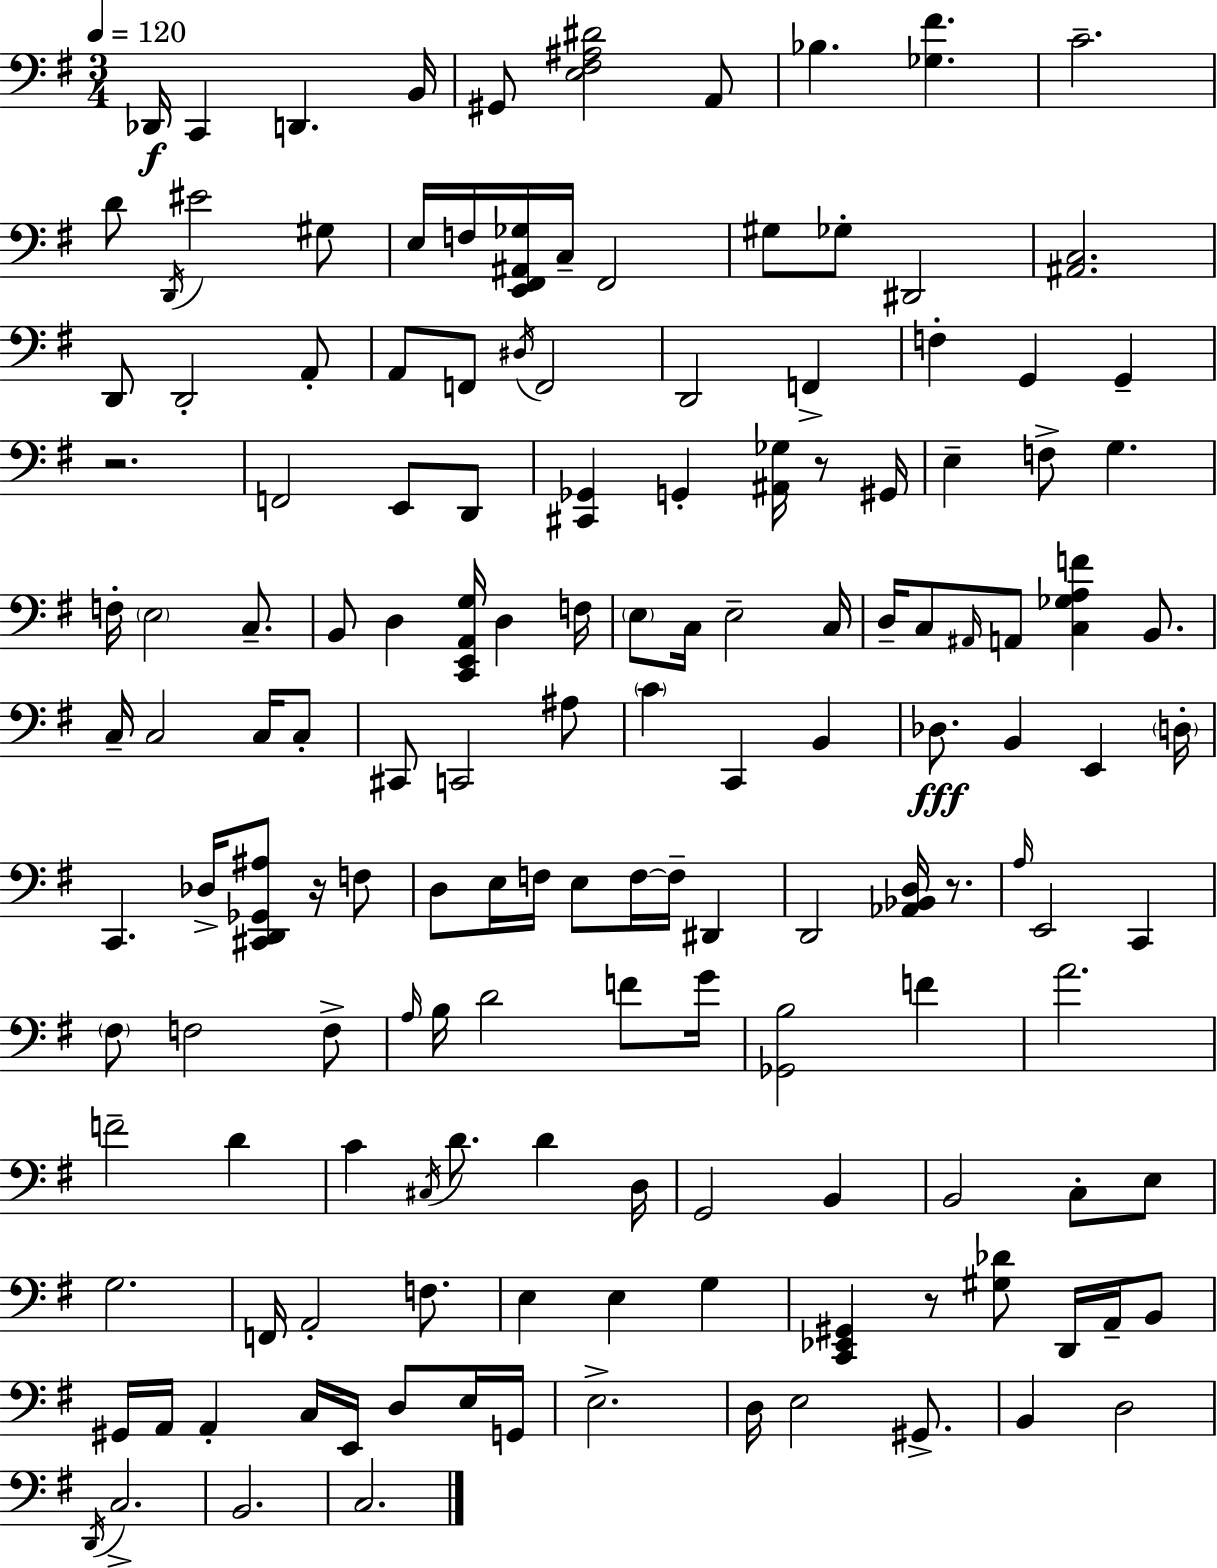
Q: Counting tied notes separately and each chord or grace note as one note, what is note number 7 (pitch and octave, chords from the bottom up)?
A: A2